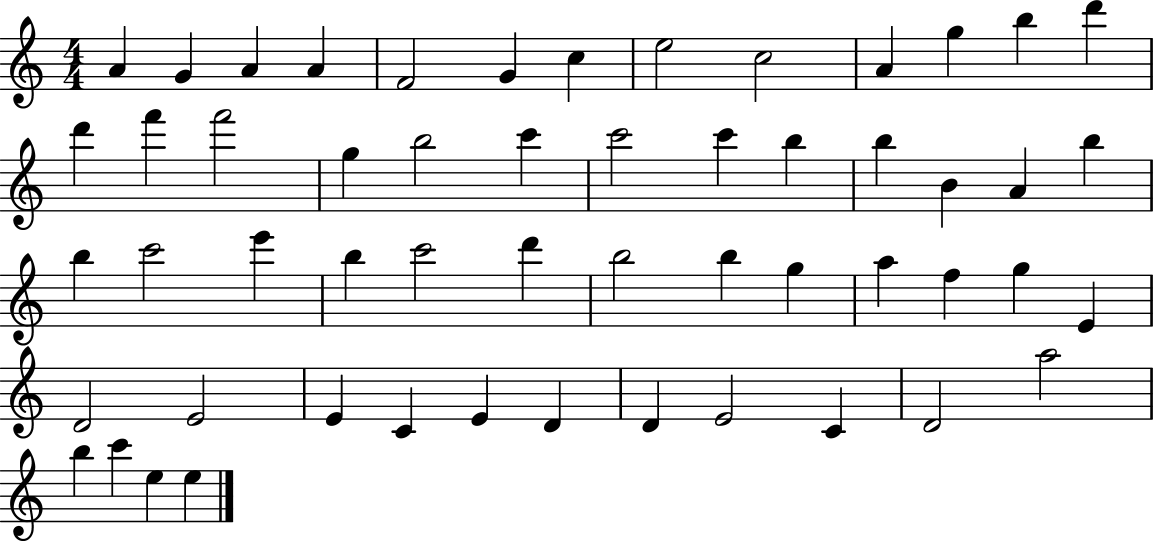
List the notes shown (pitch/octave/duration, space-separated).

A4/q G4/q A4/q A4/q F4/h G4/q C5/q E5/h C5/h A4/q G5/q B5/q D6/q D6/q F6/q F6/h G5/q B5/h C6/q C6/h C6/q B5/q B5/q B4/q A4/q B5/q B5/q C6/h E6/q B5/q C6/h D6/q B5/h B5/q G5/q A5/q F5/q G5/q E4/q D4/h E4/h E4/q C4/q E4/q D4/q D4/q E4/h C4/q D4/h A5/h B5/q C6/q E5/q E5/q